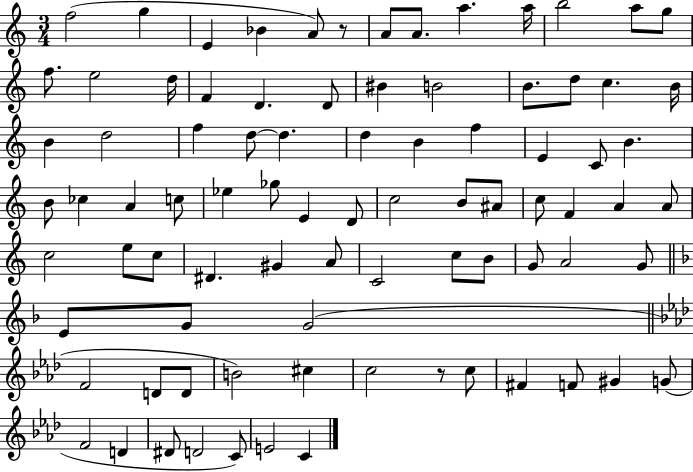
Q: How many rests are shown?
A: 2